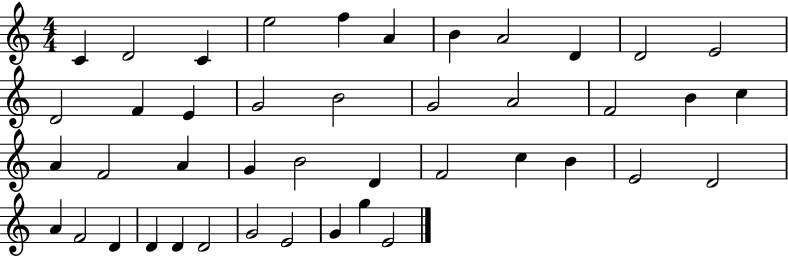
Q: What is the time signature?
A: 4/4